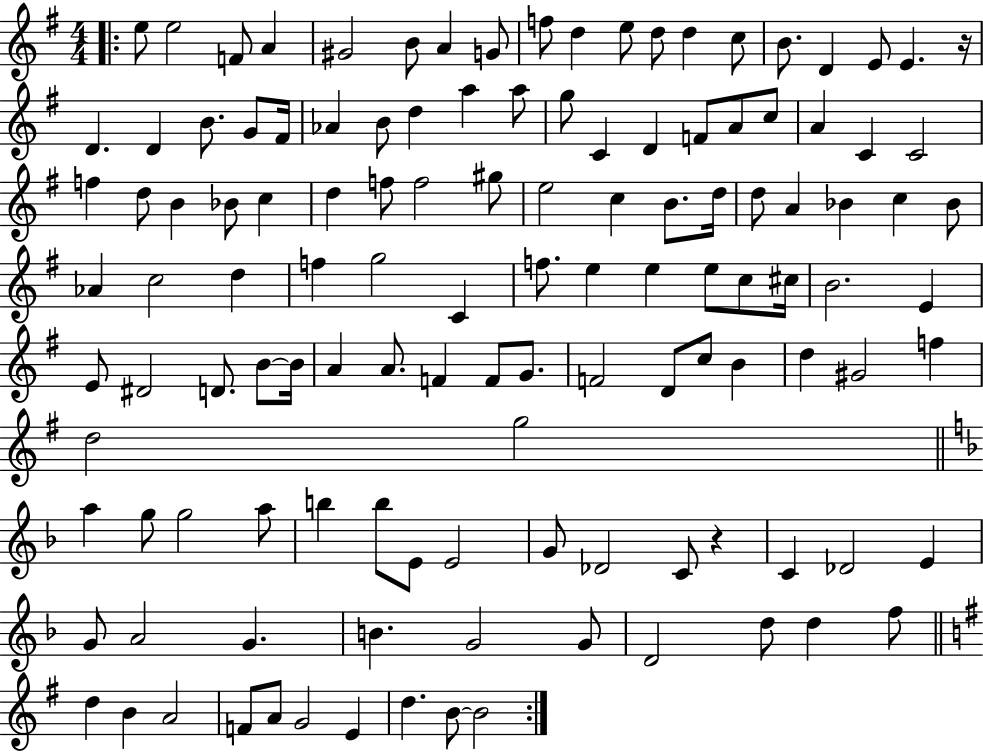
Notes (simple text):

E5/e E5/h F4/e A4/q G#4/h B4/e A4/q G4/e F5/e D5/q E5/e D5/e D5/q C5/e B4/e. D4/q E4/e E4/q. R/s D4/q. D4/q B4/e. G4/e F#4/s Ab4/q B4/e D5/q A5/q A5/e G5/e C4/q D4/q F4/e A4/e C5/e A4/q C4/q C4/h F5/q D5/e B4/q Bb4/e C5/q D5/q F5/e F5/h G#5/e E5/h C5/q B4/e. D5/s D5/e A4/q Bb4/q C5/q Bb4/e Ab4/q C5/h D5/q F5/q G5/h C4/q F5/e. E5/q E5/q E5/e C5/e C#5/s B4/h. E4/q E4/e D#4/h D4/e. B4/e B4/s A4/q A4/e. F4/q F4/e G4/e. F4/h D4/e C5/e B4/q D5/q G#4/h F5/q D5/h G5/h A5/q G5/e G5/h A5/e B5/q B5/e E4/e E4/h G4/e Db4/h C4/e R/q C4/q Db4/h E4/q G4/e A4/h G4/q. B4/q. G4/h G4/e D4/h D5/e D5/q F5/e D5/q B4/q A4/h F4/e A4/e G4/h E4/q D5/q. B4/e B4/h